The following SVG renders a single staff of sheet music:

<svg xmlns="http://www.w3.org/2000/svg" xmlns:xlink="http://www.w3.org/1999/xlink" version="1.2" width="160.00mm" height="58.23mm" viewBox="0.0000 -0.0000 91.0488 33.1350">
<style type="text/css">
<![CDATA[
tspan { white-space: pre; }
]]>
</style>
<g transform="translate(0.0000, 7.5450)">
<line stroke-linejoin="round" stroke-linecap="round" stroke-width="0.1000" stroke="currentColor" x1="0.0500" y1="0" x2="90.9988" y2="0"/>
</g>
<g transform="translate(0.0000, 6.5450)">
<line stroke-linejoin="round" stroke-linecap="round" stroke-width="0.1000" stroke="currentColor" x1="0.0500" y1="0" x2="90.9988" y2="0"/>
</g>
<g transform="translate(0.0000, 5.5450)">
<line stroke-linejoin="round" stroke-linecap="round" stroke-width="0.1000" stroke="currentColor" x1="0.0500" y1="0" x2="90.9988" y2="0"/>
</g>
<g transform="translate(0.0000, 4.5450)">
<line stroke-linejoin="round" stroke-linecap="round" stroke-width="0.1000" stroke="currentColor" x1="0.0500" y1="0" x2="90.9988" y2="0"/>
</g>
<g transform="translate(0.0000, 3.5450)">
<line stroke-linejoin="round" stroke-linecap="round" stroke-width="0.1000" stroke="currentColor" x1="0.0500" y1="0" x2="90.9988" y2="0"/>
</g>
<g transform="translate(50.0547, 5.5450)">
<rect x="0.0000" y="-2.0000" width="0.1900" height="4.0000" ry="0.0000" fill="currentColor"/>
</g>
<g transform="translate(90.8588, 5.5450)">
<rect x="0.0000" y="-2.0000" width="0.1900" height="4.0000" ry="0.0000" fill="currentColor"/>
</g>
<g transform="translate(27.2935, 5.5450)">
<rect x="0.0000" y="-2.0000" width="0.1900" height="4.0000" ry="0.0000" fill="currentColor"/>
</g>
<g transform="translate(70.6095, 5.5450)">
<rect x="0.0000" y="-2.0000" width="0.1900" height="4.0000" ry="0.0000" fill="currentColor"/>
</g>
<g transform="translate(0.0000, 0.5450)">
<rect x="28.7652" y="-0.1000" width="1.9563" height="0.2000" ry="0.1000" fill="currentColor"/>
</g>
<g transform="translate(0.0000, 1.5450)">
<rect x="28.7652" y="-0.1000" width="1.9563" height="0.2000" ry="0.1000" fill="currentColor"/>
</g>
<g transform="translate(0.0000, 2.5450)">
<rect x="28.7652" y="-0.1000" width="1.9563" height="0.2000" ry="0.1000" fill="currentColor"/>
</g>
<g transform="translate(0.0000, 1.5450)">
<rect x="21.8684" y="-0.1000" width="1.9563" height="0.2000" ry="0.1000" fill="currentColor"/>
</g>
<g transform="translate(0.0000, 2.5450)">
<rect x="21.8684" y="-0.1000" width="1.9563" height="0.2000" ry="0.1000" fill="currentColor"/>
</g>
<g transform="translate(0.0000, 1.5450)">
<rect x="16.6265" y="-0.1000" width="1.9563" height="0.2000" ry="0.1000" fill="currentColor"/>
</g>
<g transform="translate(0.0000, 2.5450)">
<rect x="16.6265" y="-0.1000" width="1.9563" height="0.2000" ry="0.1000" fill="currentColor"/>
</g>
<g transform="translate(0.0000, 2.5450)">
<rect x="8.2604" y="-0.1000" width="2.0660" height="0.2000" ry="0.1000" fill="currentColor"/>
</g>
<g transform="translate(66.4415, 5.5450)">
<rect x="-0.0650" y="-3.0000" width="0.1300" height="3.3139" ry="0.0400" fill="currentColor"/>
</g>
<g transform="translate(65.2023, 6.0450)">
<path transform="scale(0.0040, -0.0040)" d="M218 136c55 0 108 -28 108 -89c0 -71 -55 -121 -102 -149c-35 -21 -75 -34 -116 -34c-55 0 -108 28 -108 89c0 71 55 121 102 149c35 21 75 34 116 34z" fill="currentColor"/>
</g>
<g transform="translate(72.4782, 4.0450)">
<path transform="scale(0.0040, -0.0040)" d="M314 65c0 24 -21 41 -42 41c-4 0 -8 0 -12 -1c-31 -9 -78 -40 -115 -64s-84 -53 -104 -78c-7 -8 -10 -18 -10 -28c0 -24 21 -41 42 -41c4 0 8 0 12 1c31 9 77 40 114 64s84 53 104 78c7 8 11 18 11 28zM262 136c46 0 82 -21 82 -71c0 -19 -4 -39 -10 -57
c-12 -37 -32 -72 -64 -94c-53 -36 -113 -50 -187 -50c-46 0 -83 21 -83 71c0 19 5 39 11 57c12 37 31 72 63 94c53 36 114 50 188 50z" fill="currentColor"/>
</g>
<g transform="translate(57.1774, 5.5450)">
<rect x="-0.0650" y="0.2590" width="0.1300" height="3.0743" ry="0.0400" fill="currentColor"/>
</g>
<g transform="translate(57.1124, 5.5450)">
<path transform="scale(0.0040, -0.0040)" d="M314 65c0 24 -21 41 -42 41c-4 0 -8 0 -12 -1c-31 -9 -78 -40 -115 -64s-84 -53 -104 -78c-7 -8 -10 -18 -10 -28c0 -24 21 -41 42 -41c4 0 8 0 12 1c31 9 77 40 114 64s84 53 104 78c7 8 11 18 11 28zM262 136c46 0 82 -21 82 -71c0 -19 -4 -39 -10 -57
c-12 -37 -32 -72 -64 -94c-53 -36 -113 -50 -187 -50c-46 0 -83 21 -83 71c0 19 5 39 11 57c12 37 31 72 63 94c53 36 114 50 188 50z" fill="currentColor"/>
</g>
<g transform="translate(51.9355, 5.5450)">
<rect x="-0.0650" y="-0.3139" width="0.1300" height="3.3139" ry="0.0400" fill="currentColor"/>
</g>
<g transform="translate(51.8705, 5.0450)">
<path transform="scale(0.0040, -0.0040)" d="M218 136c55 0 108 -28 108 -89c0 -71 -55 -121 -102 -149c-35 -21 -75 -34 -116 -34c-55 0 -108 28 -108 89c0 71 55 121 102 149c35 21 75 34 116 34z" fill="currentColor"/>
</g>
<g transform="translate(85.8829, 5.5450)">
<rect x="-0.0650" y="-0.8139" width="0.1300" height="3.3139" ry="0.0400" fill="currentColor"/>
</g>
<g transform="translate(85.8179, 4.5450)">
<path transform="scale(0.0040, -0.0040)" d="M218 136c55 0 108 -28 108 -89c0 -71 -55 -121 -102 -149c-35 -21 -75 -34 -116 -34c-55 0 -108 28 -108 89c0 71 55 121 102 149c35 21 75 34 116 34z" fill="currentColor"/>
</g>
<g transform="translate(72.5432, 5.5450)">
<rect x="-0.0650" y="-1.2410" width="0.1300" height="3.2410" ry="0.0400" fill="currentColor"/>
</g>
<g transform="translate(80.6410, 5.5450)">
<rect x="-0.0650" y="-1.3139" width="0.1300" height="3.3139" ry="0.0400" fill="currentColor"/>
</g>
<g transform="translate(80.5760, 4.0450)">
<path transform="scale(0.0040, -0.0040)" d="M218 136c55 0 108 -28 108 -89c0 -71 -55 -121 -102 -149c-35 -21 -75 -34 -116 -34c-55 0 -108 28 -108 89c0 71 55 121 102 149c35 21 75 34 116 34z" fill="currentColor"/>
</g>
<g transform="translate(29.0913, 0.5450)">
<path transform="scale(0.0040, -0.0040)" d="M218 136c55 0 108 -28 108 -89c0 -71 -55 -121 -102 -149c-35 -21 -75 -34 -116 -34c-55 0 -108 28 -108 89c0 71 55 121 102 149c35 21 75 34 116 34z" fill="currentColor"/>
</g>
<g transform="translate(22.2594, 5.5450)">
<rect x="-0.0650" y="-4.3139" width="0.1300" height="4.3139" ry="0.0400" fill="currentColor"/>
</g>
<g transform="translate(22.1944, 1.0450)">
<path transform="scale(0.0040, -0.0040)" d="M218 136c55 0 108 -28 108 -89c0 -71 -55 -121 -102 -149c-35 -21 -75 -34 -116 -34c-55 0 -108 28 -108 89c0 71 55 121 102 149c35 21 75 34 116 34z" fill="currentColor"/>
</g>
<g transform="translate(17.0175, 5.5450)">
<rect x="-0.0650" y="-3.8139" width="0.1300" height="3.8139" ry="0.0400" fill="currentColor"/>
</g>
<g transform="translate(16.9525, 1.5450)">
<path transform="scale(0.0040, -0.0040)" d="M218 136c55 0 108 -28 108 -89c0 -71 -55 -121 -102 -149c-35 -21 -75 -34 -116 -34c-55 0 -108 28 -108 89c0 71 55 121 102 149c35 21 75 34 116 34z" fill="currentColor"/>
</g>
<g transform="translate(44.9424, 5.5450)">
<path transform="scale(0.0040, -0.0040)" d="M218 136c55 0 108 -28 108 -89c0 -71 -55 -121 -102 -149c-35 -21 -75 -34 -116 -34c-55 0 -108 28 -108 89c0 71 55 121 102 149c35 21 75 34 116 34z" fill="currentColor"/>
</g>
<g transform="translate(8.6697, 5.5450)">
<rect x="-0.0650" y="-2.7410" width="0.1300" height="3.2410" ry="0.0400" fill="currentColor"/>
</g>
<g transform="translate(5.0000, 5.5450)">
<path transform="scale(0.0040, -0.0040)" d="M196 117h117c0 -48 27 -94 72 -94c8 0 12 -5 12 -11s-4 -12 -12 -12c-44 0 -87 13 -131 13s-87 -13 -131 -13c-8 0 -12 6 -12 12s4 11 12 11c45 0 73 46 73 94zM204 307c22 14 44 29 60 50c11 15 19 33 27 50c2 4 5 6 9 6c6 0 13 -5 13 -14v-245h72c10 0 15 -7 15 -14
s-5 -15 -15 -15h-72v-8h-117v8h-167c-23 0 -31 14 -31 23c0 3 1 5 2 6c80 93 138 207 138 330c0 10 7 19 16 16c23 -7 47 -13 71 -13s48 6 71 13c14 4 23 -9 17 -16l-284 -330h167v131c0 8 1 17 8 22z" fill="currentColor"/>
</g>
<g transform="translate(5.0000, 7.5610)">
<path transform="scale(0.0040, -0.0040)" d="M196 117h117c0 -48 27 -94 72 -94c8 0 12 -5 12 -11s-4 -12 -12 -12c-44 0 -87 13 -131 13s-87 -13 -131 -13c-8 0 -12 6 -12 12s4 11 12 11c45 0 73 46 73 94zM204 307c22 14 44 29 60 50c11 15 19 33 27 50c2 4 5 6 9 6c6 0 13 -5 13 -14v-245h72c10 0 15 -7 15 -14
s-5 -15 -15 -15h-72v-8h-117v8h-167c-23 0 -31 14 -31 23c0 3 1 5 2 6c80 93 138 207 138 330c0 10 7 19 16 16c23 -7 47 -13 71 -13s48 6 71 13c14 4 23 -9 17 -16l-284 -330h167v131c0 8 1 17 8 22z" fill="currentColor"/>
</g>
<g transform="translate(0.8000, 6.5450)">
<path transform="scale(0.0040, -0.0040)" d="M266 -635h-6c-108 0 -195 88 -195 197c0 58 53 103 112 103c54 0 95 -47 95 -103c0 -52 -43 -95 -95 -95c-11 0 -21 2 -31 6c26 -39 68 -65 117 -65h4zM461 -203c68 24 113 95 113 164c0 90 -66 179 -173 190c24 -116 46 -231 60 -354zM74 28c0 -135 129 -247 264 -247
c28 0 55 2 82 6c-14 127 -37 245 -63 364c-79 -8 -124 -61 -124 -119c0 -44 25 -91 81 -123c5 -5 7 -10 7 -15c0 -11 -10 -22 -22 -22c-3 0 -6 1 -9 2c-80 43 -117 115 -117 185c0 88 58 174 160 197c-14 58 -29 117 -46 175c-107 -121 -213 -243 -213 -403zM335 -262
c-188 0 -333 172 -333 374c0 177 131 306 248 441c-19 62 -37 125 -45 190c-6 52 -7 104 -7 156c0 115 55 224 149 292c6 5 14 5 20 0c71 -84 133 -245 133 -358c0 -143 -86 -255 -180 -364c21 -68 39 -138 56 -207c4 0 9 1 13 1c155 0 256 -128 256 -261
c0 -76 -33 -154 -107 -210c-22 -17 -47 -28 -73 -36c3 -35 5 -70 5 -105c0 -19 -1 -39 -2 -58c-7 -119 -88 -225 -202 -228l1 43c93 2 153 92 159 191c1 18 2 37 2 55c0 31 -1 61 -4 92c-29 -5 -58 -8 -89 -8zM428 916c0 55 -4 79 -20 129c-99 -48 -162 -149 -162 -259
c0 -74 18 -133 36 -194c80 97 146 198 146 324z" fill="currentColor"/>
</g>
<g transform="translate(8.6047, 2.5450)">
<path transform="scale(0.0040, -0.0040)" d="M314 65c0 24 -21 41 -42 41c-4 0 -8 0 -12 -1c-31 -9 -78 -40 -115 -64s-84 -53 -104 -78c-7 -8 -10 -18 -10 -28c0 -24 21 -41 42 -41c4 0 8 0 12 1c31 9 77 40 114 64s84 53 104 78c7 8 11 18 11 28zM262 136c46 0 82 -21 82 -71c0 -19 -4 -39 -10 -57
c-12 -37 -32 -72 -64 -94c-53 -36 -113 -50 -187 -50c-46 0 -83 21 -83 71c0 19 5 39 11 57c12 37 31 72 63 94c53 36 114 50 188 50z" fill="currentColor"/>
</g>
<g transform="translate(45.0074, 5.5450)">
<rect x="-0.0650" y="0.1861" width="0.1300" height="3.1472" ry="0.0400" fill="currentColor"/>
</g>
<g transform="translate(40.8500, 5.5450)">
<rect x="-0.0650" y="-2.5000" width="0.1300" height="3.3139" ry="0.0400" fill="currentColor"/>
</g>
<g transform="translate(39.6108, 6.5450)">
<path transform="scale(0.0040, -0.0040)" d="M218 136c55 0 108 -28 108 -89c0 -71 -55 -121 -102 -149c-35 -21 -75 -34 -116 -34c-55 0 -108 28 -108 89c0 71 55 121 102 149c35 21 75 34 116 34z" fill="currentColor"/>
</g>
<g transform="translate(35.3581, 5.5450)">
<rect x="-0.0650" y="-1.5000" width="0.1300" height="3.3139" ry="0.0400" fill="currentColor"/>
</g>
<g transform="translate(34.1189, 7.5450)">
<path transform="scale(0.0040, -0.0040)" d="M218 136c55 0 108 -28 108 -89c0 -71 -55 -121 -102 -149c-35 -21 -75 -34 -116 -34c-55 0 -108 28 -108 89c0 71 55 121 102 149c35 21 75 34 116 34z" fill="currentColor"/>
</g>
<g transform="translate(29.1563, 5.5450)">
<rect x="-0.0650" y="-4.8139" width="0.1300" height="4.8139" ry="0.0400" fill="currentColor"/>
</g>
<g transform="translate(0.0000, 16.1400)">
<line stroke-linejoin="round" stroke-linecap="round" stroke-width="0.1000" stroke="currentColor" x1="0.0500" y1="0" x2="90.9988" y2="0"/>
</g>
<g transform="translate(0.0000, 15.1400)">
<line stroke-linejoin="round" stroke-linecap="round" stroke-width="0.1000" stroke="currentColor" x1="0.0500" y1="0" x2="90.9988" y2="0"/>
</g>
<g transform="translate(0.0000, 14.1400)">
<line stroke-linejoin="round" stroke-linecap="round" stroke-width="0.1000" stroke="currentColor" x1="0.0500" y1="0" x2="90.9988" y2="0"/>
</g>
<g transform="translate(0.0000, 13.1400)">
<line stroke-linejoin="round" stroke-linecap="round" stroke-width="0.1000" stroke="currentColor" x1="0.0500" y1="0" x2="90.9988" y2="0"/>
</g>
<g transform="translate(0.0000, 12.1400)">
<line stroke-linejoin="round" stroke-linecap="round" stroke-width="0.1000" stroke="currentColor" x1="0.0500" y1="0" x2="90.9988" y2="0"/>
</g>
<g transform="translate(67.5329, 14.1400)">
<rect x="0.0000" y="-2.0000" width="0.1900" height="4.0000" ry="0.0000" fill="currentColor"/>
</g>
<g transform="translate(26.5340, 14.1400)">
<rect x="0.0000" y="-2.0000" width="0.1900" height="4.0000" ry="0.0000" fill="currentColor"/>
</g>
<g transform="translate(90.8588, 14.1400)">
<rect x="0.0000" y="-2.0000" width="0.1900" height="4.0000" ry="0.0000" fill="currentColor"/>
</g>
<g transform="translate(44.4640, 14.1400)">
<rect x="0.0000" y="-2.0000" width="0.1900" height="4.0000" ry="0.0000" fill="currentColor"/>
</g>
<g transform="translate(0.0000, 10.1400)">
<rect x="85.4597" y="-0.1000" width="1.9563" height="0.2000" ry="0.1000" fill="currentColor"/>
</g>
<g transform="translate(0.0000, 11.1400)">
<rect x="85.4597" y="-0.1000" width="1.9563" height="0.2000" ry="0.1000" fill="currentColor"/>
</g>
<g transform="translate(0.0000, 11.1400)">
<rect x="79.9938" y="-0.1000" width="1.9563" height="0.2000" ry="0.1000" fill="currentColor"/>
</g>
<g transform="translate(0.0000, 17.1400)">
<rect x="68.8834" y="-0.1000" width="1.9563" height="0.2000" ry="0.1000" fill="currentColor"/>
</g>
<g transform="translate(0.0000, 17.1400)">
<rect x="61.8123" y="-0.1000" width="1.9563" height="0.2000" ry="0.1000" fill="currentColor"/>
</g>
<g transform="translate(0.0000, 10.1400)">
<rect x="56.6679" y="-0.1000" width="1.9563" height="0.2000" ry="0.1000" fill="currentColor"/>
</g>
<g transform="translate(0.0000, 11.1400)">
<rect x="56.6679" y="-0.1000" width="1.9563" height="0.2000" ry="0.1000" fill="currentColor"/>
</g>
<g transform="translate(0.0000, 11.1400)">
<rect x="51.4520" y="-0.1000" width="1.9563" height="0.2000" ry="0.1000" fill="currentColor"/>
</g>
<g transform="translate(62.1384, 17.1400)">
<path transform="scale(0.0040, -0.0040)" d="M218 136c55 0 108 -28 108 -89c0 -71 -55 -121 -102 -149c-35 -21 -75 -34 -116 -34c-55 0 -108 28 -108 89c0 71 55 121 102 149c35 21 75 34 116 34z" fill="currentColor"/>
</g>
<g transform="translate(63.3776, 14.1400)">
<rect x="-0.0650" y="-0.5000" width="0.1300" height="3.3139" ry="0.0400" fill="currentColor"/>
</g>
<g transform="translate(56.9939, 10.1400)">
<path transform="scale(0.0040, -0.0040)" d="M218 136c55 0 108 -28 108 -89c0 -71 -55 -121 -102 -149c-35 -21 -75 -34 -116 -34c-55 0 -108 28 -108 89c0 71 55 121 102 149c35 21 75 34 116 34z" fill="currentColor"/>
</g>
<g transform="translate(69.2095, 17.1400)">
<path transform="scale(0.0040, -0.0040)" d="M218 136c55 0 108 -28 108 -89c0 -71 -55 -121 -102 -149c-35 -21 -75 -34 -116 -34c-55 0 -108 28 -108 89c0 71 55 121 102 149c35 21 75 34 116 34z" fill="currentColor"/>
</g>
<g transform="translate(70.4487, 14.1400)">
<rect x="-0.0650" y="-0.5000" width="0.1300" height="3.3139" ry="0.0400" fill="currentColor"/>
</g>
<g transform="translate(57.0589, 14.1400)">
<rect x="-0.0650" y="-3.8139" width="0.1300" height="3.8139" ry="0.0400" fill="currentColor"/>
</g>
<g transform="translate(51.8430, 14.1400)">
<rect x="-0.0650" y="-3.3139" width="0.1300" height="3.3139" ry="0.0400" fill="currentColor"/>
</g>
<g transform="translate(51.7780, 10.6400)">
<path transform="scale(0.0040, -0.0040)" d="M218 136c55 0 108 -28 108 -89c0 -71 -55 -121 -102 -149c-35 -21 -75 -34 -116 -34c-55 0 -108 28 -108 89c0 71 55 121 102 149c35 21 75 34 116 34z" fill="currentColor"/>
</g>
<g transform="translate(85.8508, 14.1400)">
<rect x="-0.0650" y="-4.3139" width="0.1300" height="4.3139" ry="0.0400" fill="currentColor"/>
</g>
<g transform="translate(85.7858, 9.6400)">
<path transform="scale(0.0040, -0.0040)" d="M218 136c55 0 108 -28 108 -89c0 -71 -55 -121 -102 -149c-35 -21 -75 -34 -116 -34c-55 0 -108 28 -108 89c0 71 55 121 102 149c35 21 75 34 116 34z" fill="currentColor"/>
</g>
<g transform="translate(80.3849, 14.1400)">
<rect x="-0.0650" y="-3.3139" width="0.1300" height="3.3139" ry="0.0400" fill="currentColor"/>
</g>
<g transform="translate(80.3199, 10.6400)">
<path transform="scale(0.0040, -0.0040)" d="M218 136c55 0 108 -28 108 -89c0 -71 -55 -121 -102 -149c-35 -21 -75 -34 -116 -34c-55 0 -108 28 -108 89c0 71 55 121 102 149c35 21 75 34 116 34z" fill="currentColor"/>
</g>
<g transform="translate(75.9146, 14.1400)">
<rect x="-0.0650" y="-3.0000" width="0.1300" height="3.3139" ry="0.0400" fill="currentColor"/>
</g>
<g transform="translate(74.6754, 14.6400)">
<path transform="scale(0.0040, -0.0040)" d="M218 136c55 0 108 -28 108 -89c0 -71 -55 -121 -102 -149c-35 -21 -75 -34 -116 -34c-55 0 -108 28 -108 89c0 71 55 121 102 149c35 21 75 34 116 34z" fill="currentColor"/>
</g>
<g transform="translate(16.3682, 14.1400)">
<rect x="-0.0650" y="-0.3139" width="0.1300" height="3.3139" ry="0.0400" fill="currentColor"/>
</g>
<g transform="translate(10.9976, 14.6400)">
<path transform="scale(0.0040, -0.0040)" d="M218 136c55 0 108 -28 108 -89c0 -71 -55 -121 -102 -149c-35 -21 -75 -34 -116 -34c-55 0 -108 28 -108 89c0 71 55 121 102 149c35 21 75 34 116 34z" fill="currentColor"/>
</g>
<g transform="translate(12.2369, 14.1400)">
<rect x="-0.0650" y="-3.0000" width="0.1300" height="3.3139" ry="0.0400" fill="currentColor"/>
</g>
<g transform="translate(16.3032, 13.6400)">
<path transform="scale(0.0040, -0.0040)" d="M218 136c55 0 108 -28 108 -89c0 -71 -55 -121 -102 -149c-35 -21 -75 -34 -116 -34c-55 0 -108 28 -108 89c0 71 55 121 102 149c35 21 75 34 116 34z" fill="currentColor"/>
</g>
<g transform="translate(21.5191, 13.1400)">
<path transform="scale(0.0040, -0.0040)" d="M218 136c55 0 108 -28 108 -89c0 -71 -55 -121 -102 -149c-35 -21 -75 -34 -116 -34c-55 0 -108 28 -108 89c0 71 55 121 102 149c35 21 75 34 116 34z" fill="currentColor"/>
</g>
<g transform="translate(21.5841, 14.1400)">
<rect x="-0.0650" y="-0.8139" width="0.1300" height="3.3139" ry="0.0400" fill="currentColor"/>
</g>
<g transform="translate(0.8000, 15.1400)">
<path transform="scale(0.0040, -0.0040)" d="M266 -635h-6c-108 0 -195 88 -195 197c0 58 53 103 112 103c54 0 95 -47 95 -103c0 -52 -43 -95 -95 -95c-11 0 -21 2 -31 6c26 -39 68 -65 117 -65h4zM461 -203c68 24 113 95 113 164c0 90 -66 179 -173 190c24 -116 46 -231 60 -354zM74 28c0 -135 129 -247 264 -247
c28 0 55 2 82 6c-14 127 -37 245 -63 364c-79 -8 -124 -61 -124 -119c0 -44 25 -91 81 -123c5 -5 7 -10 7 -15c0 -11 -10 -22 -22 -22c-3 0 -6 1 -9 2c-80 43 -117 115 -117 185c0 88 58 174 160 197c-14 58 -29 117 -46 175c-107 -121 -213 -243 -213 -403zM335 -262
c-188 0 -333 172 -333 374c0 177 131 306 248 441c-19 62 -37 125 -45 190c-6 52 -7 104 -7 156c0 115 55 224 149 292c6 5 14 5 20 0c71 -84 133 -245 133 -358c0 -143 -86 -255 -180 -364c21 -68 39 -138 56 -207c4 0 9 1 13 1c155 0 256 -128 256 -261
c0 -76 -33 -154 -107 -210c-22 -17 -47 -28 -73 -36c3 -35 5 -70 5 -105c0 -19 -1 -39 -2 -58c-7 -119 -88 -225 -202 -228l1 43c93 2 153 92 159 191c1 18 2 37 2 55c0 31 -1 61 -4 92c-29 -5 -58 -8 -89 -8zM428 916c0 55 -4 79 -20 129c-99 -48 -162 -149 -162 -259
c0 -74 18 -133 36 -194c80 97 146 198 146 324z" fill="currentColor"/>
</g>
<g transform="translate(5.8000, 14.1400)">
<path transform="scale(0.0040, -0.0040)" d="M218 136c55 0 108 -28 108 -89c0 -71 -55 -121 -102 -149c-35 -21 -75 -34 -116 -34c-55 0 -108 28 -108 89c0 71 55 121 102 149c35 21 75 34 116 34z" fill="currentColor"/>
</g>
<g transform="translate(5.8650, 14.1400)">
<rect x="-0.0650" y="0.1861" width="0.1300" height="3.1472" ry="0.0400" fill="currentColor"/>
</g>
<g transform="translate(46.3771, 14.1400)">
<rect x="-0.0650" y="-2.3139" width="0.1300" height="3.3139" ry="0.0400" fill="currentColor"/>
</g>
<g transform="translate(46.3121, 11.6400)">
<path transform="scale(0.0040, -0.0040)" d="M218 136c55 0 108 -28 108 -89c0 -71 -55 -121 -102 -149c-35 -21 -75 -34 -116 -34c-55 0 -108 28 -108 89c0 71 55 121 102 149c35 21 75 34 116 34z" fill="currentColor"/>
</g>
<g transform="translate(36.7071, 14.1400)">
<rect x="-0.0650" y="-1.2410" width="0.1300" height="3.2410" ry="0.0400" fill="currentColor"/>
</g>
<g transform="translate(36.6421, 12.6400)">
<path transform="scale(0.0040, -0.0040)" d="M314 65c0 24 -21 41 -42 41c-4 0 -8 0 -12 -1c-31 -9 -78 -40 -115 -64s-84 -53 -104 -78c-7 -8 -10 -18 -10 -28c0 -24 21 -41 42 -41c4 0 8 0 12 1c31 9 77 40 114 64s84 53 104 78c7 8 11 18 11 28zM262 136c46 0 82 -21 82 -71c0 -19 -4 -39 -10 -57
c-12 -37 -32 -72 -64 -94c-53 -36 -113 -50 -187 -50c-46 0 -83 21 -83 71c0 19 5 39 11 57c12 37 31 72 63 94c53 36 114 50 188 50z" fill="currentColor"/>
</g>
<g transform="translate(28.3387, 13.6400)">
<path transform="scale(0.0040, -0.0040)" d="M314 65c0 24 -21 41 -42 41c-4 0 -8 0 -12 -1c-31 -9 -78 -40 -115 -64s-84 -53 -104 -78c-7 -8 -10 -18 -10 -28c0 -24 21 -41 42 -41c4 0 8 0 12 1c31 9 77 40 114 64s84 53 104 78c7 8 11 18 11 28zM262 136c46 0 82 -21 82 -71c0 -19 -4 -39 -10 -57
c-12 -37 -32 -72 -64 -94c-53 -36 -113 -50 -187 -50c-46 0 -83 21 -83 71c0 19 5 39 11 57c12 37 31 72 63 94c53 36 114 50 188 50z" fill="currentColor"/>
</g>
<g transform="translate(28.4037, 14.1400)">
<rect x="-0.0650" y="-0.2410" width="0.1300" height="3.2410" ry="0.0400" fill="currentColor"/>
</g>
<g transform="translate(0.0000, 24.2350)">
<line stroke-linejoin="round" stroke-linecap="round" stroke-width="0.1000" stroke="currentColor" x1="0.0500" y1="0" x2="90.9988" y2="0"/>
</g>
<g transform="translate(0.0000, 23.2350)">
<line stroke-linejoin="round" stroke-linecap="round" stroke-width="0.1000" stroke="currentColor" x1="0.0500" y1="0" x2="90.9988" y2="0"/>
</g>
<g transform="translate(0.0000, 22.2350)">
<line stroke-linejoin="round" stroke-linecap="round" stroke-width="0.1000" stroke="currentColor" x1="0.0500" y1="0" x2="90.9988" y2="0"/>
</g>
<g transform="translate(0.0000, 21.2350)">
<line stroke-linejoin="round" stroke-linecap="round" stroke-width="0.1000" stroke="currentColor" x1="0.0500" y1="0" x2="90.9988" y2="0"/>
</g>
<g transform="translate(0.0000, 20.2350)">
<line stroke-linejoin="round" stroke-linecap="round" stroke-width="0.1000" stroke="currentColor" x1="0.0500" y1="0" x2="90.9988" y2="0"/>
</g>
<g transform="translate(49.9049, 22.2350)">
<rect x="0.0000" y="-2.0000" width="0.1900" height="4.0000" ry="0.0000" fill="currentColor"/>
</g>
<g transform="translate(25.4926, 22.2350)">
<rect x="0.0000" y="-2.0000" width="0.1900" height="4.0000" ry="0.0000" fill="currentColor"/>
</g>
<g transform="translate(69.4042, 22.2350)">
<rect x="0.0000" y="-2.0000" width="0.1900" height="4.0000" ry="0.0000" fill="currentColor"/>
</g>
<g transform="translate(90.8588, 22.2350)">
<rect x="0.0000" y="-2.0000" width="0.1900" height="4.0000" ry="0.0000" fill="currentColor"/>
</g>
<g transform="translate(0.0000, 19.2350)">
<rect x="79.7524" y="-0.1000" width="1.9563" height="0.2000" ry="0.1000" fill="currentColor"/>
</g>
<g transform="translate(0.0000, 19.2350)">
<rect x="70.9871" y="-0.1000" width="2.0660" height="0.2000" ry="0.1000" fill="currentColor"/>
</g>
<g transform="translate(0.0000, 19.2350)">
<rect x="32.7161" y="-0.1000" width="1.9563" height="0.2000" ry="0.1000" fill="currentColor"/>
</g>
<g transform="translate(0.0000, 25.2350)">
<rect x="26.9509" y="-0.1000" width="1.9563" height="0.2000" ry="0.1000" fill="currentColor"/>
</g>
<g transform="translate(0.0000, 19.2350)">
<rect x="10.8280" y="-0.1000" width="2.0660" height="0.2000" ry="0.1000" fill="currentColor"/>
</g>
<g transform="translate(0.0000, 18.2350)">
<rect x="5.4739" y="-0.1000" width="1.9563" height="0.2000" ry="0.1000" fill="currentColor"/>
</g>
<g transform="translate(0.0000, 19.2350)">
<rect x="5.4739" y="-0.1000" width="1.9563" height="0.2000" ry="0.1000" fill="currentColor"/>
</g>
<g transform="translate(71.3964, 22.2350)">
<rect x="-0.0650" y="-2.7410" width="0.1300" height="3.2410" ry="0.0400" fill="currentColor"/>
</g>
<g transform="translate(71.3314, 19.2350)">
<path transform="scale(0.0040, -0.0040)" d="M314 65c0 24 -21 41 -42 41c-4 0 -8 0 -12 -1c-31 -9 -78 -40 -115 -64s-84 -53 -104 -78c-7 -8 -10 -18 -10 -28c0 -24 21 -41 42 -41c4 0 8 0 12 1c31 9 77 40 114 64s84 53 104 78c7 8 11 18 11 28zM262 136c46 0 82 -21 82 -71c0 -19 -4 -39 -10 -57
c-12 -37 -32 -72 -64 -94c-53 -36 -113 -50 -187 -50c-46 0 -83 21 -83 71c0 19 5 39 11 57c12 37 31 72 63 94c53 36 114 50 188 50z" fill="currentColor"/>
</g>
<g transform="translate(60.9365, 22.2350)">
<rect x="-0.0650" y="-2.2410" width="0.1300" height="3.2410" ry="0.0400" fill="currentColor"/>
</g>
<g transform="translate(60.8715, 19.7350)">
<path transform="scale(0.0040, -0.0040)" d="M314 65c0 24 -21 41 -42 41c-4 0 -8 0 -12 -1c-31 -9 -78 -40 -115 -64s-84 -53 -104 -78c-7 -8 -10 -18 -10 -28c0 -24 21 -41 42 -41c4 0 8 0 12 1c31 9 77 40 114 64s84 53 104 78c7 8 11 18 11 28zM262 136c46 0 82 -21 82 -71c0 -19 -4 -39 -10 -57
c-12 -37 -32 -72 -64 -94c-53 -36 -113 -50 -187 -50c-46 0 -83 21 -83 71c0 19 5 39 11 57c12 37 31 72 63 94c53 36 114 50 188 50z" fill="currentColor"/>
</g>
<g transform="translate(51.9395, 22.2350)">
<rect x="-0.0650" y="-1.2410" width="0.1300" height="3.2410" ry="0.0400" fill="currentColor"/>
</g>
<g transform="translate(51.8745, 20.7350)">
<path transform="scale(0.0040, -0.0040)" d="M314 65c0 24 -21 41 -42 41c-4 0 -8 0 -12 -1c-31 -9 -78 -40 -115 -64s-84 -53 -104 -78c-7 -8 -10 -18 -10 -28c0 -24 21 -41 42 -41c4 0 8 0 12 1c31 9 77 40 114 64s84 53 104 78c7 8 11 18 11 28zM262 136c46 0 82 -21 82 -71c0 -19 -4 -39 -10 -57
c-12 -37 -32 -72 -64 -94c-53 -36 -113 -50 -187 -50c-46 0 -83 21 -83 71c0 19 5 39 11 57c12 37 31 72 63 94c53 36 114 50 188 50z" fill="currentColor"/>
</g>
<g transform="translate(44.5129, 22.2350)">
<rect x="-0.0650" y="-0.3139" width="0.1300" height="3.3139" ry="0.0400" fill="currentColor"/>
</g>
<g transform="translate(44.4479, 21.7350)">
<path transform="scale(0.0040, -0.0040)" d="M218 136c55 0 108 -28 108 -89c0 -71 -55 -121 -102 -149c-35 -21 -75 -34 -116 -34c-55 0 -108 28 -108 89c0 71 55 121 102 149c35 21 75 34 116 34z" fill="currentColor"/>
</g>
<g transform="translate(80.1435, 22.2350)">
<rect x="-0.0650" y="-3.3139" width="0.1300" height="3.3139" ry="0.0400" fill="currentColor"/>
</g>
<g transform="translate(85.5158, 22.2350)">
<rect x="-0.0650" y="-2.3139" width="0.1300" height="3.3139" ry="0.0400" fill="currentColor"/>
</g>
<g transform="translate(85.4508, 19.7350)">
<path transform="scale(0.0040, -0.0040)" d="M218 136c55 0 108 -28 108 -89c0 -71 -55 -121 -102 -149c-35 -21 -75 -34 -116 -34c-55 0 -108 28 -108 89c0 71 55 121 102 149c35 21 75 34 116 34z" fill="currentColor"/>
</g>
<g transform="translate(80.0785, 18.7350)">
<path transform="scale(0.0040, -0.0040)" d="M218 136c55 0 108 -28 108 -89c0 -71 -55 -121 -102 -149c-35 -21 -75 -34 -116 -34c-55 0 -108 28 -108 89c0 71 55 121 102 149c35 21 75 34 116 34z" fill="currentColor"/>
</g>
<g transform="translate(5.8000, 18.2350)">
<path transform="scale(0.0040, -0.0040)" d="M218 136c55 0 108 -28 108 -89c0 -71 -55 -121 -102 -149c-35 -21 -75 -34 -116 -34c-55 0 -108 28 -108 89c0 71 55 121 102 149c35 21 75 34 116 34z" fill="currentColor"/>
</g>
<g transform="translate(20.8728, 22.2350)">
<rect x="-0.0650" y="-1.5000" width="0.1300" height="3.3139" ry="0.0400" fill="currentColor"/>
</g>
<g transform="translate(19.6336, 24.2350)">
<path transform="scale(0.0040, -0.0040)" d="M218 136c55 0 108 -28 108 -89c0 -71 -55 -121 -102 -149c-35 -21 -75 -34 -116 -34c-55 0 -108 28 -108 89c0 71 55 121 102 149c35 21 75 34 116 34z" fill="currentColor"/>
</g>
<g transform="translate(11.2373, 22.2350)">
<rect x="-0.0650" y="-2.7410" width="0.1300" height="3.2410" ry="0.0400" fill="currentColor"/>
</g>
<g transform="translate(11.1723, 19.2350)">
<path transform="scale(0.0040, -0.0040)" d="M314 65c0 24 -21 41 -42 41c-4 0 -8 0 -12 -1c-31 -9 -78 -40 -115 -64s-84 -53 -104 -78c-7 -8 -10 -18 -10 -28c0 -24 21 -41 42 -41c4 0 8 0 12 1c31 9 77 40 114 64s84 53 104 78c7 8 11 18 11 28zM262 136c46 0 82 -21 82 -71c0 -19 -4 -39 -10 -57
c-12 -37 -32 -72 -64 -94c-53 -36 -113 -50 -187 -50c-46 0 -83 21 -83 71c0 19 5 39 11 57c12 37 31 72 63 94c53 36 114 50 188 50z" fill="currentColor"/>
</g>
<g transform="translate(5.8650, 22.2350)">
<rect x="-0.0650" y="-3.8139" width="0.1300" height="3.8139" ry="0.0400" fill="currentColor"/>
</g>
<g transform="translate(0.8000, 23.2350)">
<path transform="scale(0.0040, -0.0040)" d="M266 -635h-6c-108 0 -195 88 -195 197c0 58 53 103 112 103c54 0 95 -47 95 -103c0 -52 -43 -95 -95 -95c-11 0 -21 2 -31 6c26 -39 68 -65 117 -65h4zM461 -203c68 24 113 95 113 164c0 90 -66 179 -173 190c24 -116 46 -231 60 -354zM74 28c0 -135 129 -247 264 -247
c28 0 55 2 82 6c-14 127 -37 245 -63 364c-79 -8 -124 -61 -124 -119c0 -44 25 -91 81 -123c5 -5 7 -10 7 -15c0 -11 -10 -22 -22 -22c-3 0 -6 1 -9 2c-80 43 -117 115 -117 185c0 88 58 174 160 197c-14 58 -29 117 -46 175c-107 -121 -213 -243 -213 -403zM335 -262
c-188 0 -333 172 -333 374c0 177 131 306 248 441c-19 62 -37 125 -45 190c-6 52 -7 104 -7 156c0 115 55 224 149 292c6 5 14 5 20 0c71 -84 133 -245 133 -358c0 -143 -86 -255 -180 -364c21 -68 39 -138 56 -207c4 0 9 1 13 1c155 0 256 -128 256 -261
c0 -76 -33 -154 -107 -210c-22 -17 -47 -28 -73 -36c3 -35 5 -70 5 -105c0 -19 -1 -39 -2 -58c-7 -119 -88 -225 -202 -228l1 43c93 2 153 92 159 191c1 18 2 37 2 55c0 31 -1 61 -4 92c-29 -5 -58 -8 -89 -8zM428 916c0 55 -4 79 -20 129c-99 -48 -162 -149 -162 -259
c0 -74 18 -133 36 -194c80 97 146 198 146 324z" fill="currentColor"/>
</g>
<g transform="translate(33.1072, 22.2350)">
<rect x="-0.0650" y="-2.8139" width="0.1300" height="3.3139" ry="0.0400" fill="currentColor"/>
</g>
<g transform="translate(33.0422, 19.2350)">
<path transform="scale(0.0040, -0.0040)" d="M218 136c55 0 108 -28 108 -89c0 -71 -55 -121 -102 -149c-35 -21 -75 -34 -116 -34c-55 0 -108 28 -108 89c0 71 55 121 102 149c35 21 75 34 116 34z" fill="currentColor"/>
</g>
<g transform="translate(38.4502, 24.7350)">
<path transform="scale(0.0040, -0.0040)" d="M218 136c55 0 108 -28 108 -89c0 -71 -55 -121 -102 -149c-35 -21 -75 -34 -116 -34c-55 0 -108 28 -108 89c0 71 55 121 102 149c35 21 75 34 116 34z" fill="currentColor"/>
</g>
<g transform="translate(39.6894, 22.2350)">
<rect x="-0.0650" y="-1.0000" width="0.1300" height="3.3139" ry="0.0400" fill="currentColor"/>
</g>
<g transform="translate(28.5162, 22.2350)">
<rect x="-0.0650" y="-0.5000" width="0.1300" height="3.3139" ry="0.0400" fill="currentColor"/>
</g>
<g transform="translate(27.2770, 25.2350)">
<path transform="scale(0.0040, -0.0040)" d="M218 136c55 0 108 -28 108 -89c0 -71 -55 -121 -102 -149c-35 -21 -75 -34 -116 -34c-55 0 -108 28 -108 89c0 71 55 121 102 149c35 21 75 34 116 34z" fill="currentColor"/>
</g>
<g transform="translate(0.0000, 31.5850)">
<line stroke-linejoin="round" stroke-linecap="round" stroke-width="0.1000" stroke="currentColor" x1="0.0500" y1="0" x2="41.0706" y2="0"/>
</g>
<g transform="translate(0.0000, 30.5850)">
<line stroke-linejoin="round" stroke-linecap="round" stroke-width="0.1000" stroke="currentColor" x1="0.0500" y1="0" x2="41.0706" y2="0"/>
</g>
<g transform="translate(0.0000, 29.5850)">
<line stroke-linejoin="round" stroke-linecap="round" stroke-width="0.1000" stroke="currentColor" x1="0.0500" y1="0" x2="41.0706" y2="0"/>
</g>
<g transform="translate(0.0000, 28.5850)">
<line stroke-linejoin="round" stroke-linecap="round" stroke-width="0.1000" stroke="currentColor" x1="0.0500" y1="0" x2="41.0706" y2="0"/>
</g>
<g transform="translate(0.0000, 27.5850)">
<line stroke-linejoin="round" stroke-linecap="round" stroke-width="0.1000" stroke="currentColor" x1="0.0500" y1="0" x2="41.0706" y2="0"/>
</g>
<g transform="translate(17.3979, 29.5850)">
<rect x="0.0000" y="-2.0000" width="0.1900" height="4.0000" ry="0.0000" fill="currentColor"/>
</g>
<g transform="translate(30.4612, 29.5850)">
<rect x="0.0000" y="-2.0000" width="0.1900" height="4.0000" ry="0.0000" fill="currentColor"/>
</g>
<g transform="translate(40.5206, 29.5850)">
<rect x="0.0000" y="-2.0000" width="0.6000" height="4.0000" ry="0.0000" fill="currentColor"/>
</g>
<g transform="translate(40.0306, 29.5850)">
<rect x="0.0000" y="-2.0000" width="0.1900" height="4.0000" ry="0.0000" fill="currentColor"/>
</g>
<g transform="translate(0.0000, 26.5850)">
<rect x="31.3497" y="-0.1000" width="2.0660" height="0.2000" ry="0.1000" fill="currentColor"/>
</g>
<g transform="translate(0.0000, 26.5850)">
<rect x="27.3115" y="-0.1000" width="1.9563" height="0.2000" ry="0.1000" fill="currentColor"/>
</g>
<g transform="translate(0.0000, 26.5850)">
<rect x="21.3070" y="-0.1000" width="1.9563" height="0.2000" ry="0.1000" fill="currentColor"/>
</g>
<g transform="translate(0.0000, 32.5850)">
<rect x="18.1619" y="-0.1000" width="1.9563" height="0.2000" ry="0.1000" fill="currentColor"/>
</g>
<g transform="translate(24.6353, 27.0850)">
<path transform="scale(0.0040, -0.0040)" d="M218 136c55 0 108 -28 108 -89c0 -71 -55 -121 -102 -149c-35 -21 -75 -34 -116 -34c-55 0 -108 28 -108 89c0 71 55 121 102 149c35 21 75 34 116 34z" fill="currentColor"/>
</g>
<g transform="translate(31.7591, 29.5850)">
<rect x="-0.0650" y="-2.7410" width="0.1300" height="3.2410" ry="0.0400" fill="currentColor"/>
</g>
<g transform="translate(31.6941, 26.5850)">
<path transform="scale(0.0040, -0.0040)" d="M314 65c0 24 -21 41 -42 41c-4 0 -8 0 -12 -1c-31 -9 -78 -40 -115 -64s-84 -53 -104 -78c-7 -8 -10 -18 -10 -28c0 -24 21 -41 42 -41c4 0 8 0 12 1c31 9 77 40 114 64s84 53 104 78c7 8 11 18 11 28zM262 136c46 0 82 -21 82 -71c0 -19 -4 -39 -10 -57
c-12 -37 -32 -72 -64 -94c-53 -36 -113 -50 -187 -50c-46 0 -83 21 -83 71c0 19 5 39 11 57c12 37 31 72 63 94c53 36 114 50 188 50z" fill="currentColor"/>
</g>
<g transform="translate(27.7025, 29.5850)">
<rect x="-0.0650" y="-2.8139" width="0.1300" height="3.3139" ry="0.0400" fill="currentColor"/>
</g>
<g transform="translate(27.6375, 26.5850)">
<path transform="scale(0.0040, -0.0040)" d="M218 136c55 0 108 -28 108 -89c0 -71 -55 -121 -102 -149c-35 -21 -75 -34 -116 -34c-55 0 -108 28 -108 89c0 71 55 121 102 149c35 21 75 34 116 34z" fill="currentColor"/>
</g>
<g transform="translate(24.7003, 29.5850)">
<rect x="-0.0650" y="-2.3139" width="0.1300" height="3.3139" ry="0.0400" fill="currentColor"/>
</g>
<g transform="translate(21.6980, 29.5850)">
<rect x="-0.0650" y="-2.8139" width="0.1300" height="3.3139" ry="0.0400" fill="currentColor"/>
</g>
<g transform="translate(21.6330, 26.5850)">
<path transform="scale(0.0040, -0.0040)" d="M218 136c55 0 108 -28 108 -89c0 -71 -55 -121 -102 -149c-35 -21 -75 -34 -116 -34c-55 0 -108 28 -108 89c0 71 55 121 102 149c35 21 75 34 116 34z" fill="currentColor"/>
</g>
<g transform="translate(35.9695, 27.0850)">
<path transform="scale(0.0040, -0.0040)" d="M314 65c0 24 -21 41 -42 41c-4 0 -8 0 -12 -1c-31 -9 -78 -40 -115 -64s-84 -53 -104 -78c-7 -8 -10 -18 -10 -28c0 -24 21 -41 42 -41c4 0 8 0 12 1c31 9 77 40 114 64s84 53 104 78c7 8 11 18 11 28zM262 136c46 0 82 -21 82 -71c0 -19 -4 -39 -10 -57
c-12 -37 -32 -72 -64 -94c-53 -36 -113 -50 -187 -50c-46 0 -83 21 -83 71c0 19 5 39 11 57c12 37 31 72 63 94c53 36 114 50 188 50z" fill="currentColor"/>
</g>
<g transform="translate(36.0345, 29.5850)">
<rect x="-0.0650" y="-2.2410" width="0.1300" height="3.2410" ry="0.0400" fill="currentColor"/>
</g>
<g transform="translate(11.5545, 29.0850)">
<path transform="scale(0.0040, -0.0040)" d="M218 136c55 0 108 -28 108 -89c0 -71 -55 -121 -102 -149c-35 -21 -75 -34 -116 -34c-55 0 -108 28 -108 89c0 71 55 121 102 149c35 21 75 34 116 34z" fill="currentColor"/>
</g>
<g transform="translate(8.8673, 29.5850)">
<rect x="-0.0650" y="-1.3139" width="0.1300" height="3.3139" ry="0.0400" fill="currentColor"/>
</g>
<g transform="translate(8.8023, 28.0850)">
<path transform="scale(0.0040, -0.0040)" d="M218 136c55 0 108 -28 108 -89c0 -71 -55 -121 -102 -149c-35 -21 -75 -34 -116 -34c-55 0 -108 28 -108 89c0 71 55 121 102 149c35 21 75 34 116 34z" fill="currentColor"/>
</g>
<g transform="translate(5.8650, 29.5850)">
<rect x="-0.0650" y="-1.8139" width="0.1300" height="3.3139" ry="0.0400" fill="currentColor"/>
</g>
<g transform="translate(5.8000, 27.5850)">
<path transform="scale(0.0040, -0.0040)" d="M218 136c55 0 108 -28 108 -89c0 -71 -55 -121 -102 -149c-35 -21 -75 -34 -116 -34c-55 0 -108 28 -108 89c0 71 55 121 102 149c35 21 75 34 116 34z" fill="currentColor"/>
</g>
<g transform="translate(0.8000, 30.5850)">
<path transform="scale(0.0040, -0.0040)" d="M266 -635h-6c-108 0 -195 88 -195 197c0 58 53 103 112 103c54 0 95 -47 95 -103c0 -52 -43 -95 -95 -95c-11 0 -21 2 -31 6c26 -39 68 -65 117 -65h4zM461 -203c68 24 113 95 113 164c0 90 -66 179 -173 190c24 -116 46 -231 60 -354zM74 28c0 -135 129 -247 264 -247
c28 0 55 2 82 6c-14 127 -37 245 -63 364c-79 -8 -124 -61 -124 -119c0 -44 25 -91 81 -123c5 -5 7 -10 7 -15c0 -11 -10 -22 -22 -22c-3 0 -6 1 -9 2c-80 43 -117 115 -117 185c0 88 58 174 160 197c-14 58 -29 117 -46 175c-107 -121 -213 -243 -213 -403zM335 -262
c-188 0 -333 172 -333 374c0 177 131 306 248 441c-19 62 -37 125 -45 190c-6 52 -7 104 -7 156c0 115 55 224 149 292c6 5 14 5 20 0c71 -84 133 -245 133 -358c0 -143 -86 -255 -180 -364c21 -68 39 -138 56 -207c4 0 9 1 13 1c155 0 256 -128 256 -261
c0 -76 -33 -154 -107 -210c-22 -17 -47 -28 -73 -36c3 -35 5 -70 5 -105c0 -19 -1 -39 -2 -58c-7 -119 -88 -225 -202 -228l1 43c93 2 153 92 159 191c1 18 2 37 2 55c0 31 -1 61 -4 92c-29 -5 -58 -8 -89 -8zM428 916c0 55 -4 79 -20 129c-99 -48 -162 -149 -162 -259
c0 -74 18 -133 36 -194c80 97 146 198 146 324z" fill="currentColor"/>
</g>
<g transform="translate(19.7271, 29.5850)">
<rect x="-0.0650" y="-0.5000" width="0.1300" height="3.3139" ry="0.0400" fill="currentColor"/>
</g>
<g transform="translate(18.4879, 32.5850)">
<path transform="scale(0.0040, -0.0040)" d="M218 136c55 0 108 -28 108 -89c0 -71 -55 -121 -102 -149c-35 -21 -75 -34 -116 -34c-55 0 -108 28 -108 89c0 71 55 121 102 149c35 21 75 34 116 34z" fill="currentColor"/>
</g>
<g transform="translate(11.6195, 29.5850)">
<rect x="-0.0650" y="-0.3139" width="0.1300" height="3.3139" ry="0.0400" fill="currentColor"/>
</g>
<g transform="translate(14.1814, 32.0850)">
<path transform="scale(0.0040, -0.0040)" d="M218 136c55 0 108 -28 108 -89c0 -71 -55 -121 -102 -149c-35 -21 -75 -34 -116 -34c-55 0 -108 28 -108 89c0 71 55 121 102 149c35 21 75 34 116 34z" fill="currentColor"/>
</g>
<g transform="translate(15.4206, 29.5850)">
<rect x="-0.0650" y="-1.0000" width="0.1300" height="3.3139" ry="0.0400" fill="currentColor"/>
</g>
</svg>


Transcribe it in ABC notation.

X:1
T:
M:4/4
L:1/8
K:C
a4 c'2 d'2 | e'2 E2 G2 B2 | c2 B4 A2 | e4 e2 d2 |
B2 A2 c2 d2 | c4 e4 | g2 b2 c'2 C2 | C2 A2 b2 d'2 |
c'2 a4 E2 | C2 a2 D2 c2 | e4 g4 | a4 b2 g2 |
f2 e2 c2 D2 | C2 a2 g2 a2 | a4 g4 |]